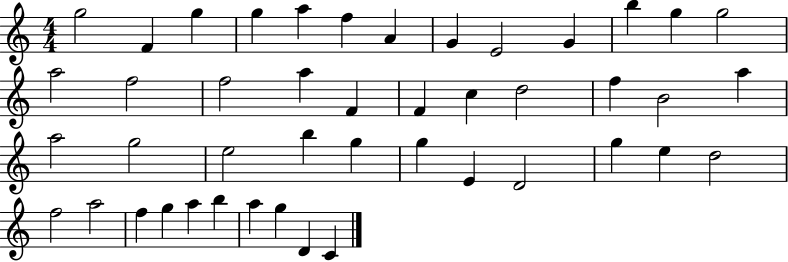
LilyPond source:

{
  \clef treble
  \numericTimeSignature
  \time 4/4
  \key c \major
  g''2 f'4 g''4 | g''4 a''4 f''4 a'4 | g'4 e'2 g'4 | b''4 g''4 g''2 | \break a''2 f''2 | f''2 a''4 f'4 | f'4 c''4 d''2 | f''4 b'2 a''4 | \break a''2 g''2 | e''2 b''4 g''4 | g''4 e'4 d'2 | g''4 e''4 d''2 | \break f''2 a''2 | f''4 g''4 a''4 b''4 | a''4 g''4 d'4 c'4 | \bar "|."
}